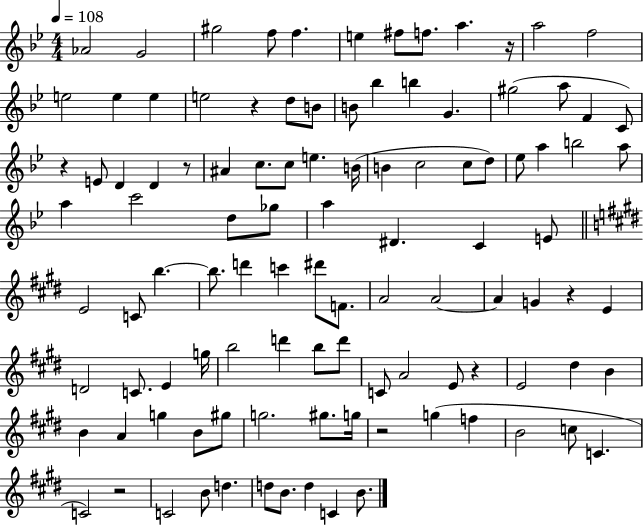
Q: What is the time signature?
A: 4/4